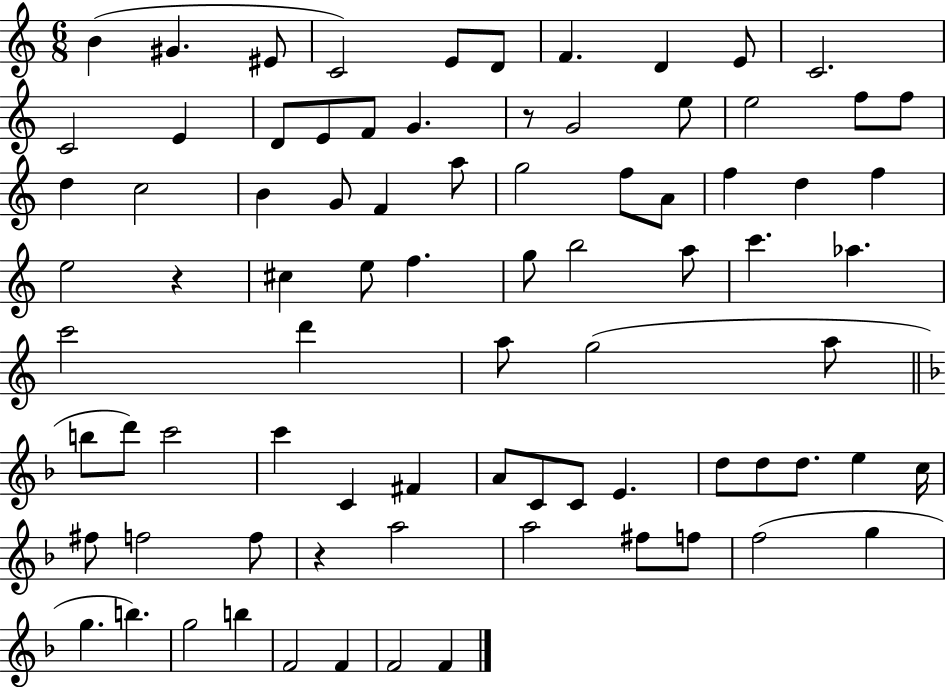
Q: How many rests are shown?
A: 3